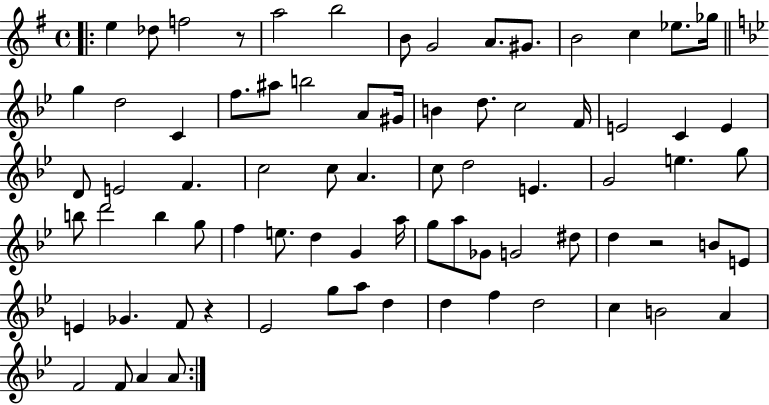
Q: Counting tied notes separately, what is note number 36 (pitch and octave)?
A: D5